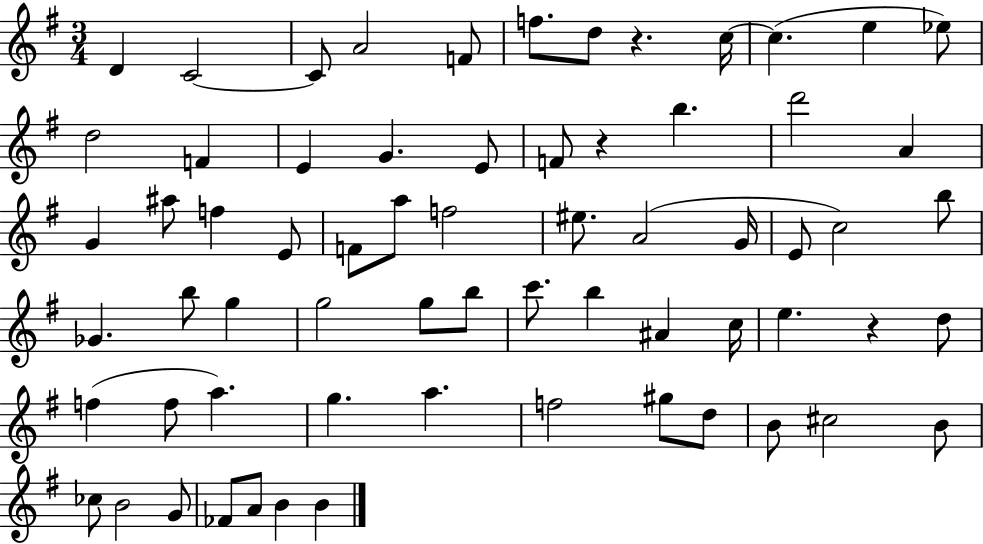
X:1
T:
M:3/4
L:1/8
K:G
D2 C4- | C A4 =F | =f3/2 d z3 c/2- | (c3 e2 _e) |
d4 =F2 | E2 G3 E | =F z2 b3 | d'4 A2 |
G2 ^a =f2 E | =F a =f4 | ^e3/2 (A4 G/2 | E c4) b |
_G3 b =g2 | g4 g b | c'3/2 b2 ^A2 c/2 | e3 z2 d |
(=f2 =f a3) | g3 a3 | =f4 ^g d | B ^c4 B |
_c B4 G | _F A B2 B2 |]